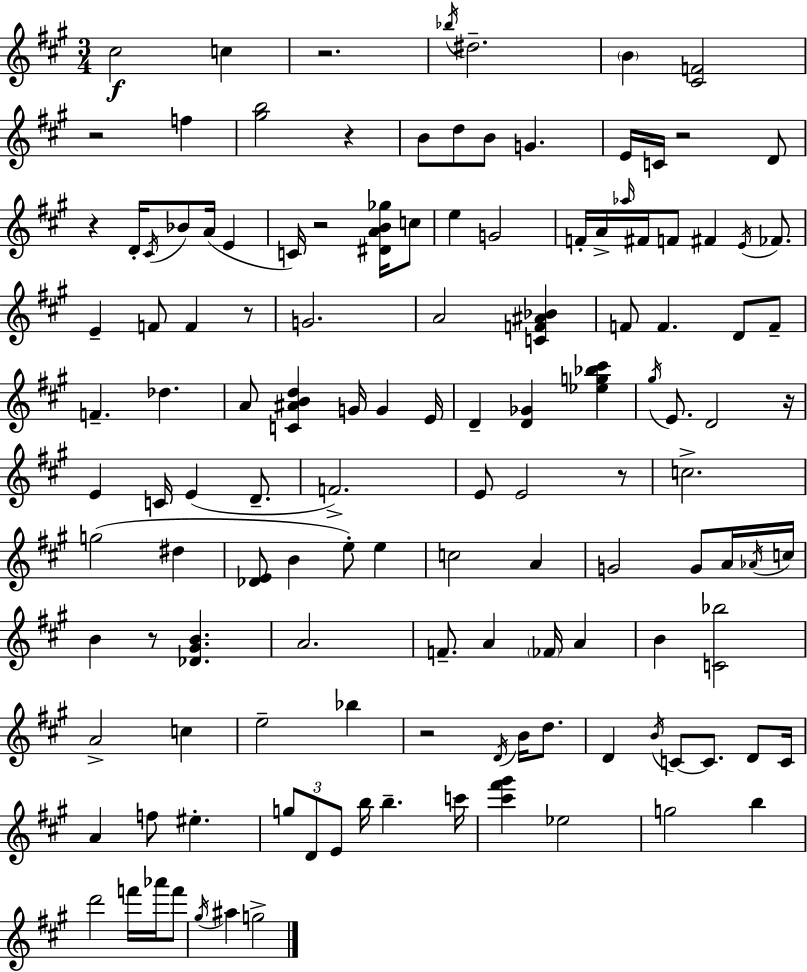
C#5/h C5/q R/h. {Bb5/s} D#5/h. B4/q [C#4,F4]/h R/h F5/q [G#5,B5]/h R/q B4/e D5/e B4/e G4/q. E4/s C4/s R/h D4/e R/q D4/s {C#4/s} Bb4/e A4/s E4/q C4/s R/h [D#4,A4,B4,Gb5]/s C5/e E5/q G4/h F4/s A4/s {Ab5/s} F#4/s F4/e F#4/q {E4/s} Fb4/e. E4/q F4/e F4/q R/e G4/h. A4/h [C4,F4,A#4,Bb4]/q F4/e F4/q. D4/e F4/e F4/q. Db5/q. A4/e [C4,A#4,B4,D5]/q G4/s G4/q E4/s D4/q [D4,Gb4]/q [Eb5,G5,Bb5,C#6]/q {G#5/s} E4/e. D4/h R/s E4/q C4/s E4/q D4/e. F4/h. E4/e E4/h R/e C5/h. G5/h D#5/q [Db4,E4]/e B4/q E5/e E5/q C5/h A4/q G4/h G4/e A4/s {Ab4/s} C5/s B4/q R/e [Db4,G#4,B4]/q. A4/h. F4/e. A4/q Fb4/s A4/q B4/q [C4,Bb5]/h A4/h C5/q E5/h Bb5/q R/h {D4/s} B4/s D5/e. D4/q {B4/s} C4/e C4/e. D4/e C4/s A4/q F5/e E#5/q. 3(G5/e D4/e E4/e) B5/s B5/q. C6/s [C#6,F#6,G#6]/q Eb5/h G5/h B5/q D6/h F6/s Ab6/s F6/e {G#5/s} A#5/q G5/h